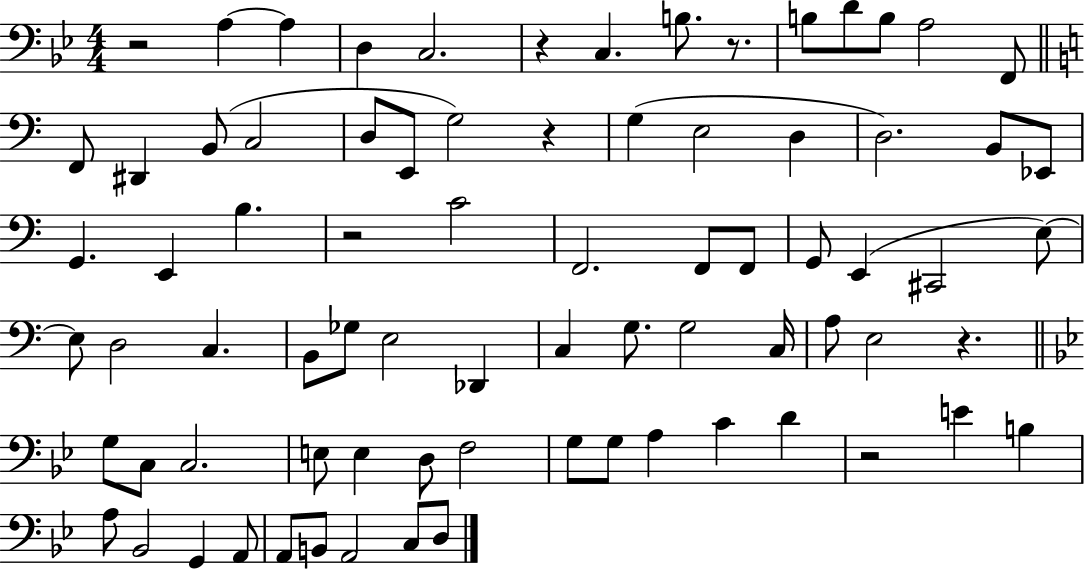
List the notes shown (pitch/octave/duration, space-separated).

R/h A3/q A3/q D3/q C3/h. R/q C3/q. B3/e. R/e. B3/e D4/e B3/e A3/h F2/e F2/e D#2/q B2/e C3/h D3/e E2/e G3/h R/q G3/q E3/h D3/q D3/h. B2/e Eb2/e G2/q. E2/q B3/q. R/h C4/h F2/h. F2/e F2/e G2/e E2/q C#2/h E3/e E3/e D3/h C3/q. B2/e Gb3/e E3/h Db2/q C3/q G3/e. G3/h C3/s A3/e E3/h R/q. G3/e C3/e C3/h. E3/e E3/q D3/e F3/h G3/e G3/e A3/q C4/q D4/q R/h E4/q B3/q A3/e Bb2/h G2/q A2/e A2/e B2/e A2/h C3/e D3/e